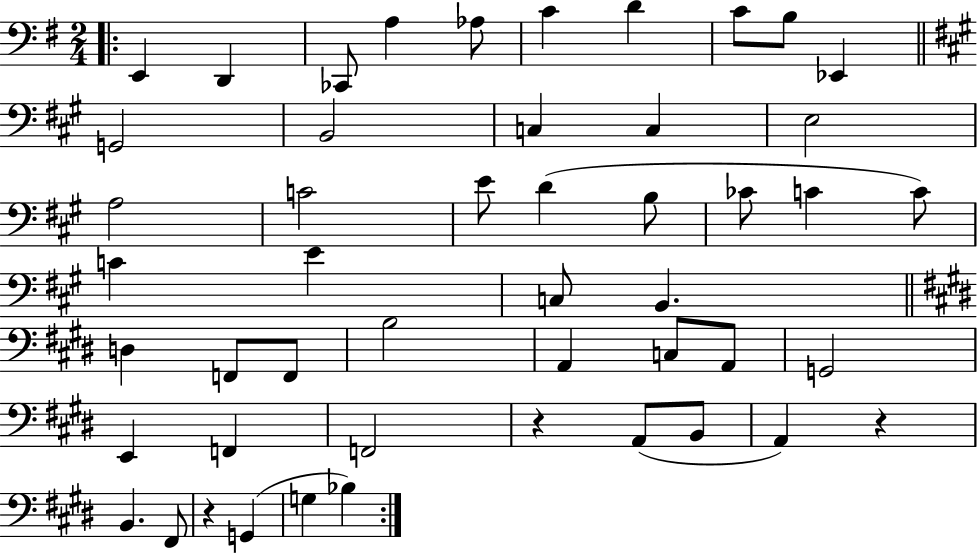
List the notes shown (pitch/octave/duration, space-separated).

E2/q D2/q Cb2/e A3/q Ab3/e C4/q D4/q C4/e B3/e Eb2/q G2/h B2/h C3/q C3/q E3/h A3/h C4/h E4/e D4/q B3/e Cb4/e C4/q C4/e C4/q E4/q C3/e B2/q. D3/q F2/e F2/e B3/h A2/q C3/e A2/e G2/h E2/q F2/q F2/h R/q A2/e B2/e A2/q R/q B2/q. F#2/e R/q G2/q G3/q Bb3/q